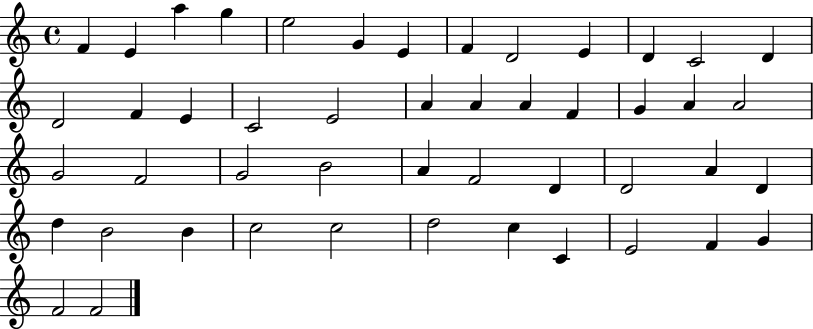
{
  \clef treble
  \time 4/4
  \defaultTimeSignature
  \key c \major
  f'4 e'4 a''4 g''4 | e''2 g'4 e'4 | f'4 d'2 e'4 | d'4 c'2 d'4 | \break d'2 f'4 e'4 | c'2 e'2 | a'4 a'4 a'4 f'4 | g'4 a'4 a'2 | \break g'2 f'2 | g'2 b'2 | a'4 f'2 d'4 | d'2 a'4 d'4 | \break d''4 b'2 b'4 | c''2 c''2 | d''2 c''4 c'4 | e'2 f'4 g'4 | \break f'2 f'2 | \bar "|."
}